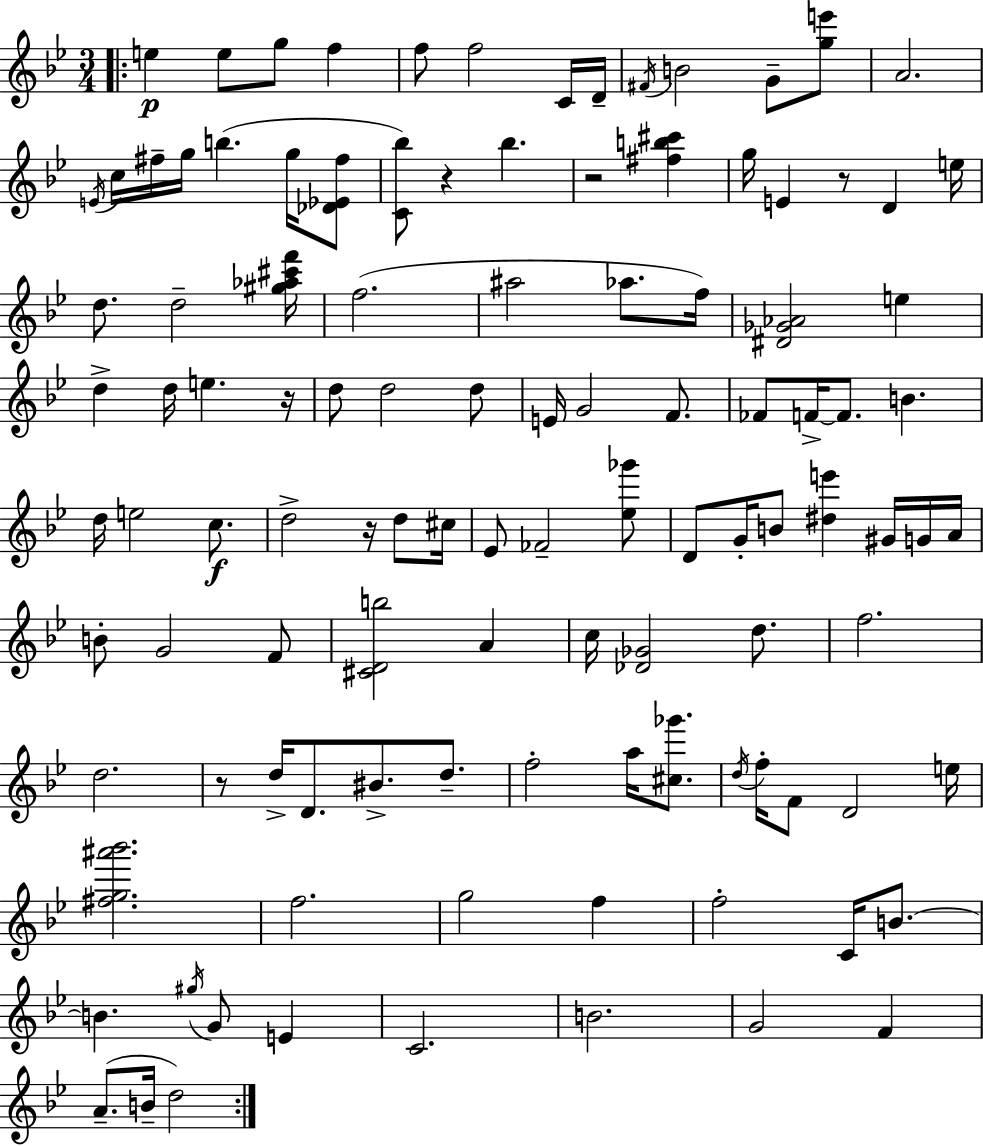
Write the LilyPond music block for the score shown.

{
  \clef treble
  \numericTimeSignature
  \time 3/4
  \key bes \major
  \repeat volta 2 { \bar ".|:" e''4\p e''8 g''8 f''4 | f''8 f''2 c'16 d'16-- | \acciaccatura { fis'16 } b'2 g'8-- <g'' e'''>8 | a'2. | \break \acciaccatura { e'16 } c''16 fis''16-- g''16 b''4.( g''16 <des' ees' fis''>8 | <c' bes''>8) r4 bes''4. | r2 <fis'' b'' cis'''>4 | g''16 e'4 r8 d'4 e''16 | \break d''8. d''2-- <gis'' aes'' cis''' f'''>16 | f''2.( | ais''2 aes''8. f''16) | <dis' ges' aes'>2 e''4 | \break d''4-> d''16 e''4. r16 | d''8 d''2 d''8 | e'16 g'2 f'8. | fes'8 f'16->~ f'8. b'4. | \break d''16 e''2 c''8.\f | d''2-> r16 d''8 cis''16 | ees'8 fes'2-- <ees'' ges'''>8 | d'8 g'16-. b'8 <dis'' e'''>4 gis'16 g'16 a'16 | \break b'8-. g'2 f'8 | <cis' d' b''>2 a'4 | c''16 <des' ges'>2 d''8. | f''2. | \break d''2. | r8 d''16-> d'8. bis'8.-> d''8.-- | f''2-. a''16 <cis'' ges'''>8. | \acciaccatura { d''16 } f''16-. f'8 d'2 e''16 | \break <fis'' g'' ais''' bes'''>2. | f''2. | g''2 f''4 | f''2-. c'16 b'8.~ | \break b'4. \acciaccatura { gis''16 } g'8 e'4 | c'2. | b'2. | g'2 f'4 | \break a'8.--( b'16-- d''2) | }
}